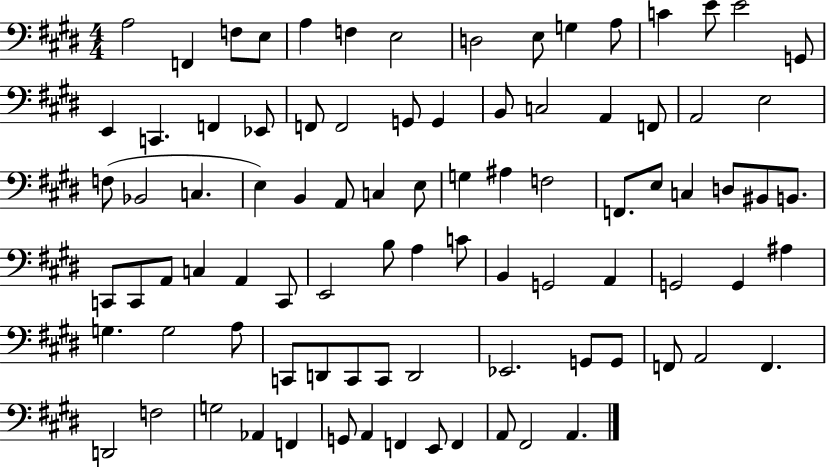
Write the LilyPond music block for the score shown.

{
  \clef bass
  \numericTimeSignature
  \time 4/4
  \key e \major
  a2 f,4 f8 e8 | a4 f4 e2 | d2 e8 g4 a8 | c'4 e'8 e'2 g,8 | \break e,4 c,4. f,4 ees,8 | f,8 f,2 g,8 g,4 | b,8 c2 a,4 f,8 | a,2 e2 | \break f8( bes,2 c4. | e4) b,4 a,8 c4 e8 | g4 ais4 f2 | f,8. e8 c4 d8 bis,8 b,8. | \break c,8 c,8 a,8 c4 a,4 c,8 | e,2 b8 a4 c'8 | b,4 g,2 a,4 | g,2 g,4 ais4 | \break g4. g2 a8 | c,8 d,8 c,8 c,8 d,2 | ees,2. g,8 g,8 | f,8 a,2 f,4. | \break d,2 f2 | g2 aes,4 f,4 | g,8 a,4 f,4 e,8 f,4 | a,8 fis,2 a,4. | \break \bar "|."
}